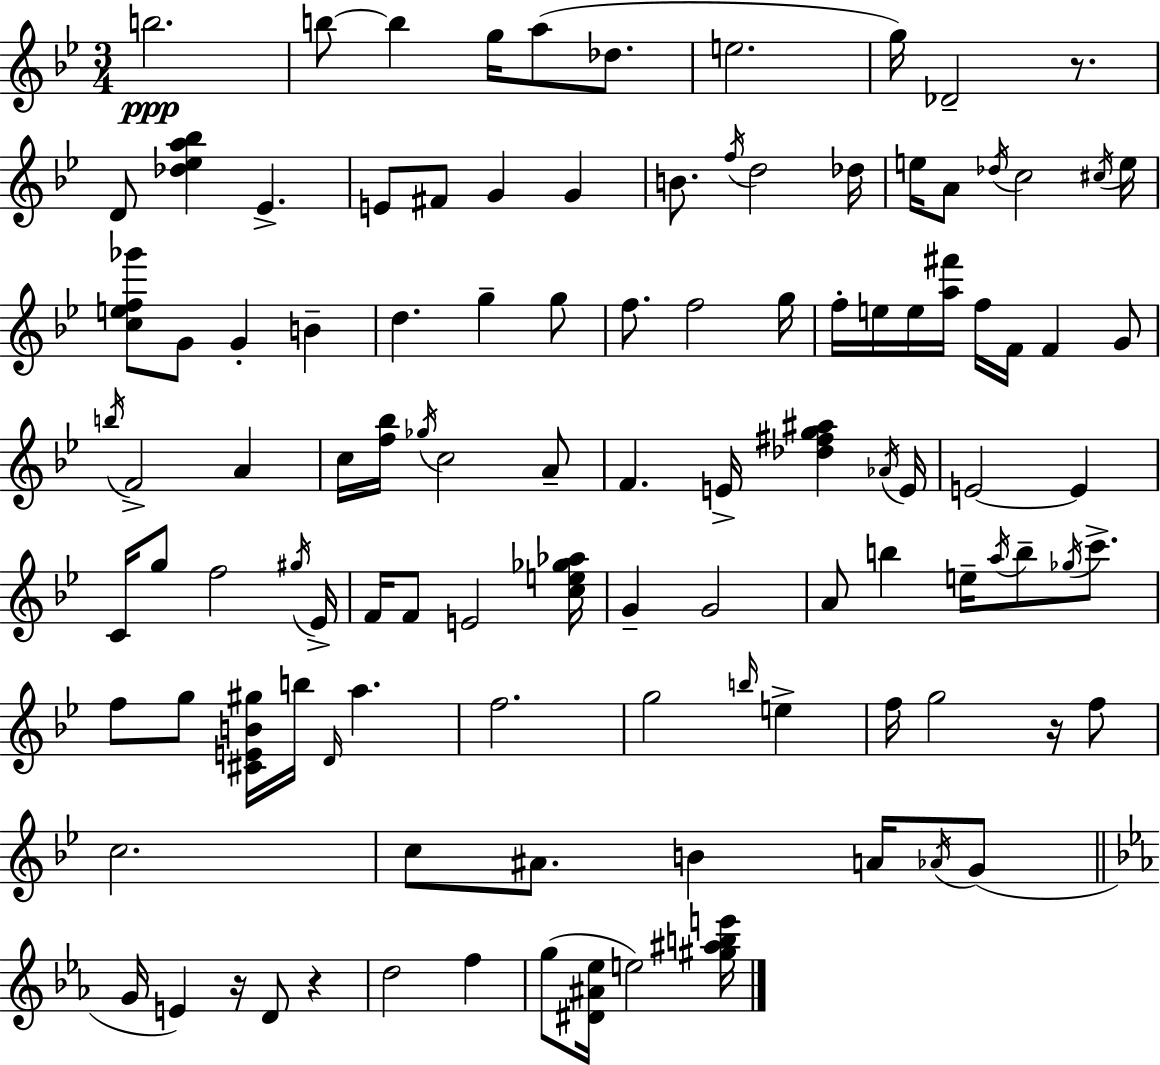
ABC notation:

X:1
T:
M:3/4
L:1/8
K:Gm
!ppp!=b6 | =b- =b2 g/2 (a _d3/2 | =e6 | g/2) !tenuto!_D4 z3/2 |
D [_deab]2 !accent!E3 | =E ^F G2 G2 | =B3/2 {/f/2} d4 _d/2 | =e/2 A {/_d/2} c4 {/^c/2} =e/2 |
[c=ef_g'] =G .=G2 !tenuto!=B2 | d3 !tenuto!g2 g | f3/2 f4 g/2 | .f/2 =e/2 =e/2 [a^f']/2 =f/2 =F/2 =F2 G |
{/=b/2} !accent!F4 A2 | c/2 [fb]/2 {/_g/2} c4 !tenuto!A | F3 !accent!=E/2 [_d^fg^a]2 {/_A/2} =E/2 | =E4- =E2 |
C/2 g f4 {/^g/2} !accent!E/2 | F/2 F =E4 [c=e_g_a]/2 | !tenuto!G2 G4 | A =b2 !tenuto!=e/2 {/a/2} !tenuto!=b {/_g/2} !accent!c'3/2 |
f g [^C=E=B^g]/2 =b/2 {D/2} a3 | f6 | g4 {=b/2} !accent!=e2 | f/2 g4 z/2 f |
c6 | c ^A3/2 =B2 =A/2 {/_A/2} (G ||
K:Eb
G/2 =E2) z/2 D z2 | d4 f2 | (g [^D^Ae]/2 =e4) [^g^a=b=e']/2 |]